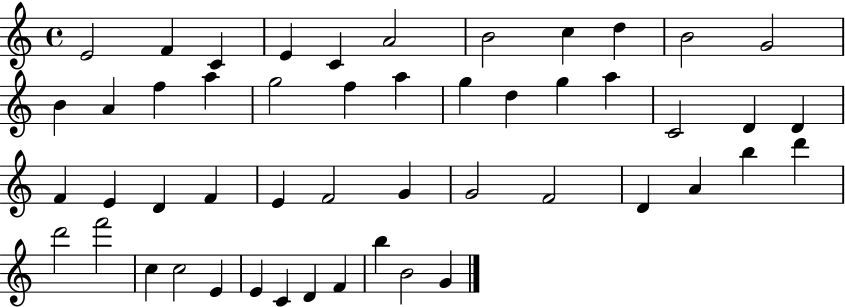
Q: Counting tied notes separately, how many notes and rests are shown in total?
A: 50